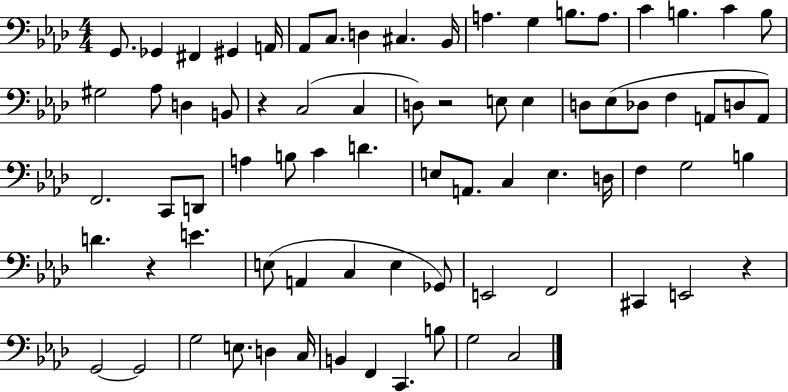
X:1
T:
M:4/4
L:1/8
K:Ab clef=bass
G,,3/2 _G,,2 ^F,,2 ^G,,2 =A,,/2 | A,, C,3/2 =D,2 ^C,3 B,,/2 | =A,3 G,2 =B,3/2 =A,3/2 | C2 =B,3 C2 =B, |
^G,4 A, =D,2 =B,, | z2 (C,4 C,2 | =D,) z4 =E, =E,2 | =D, (E, _D, F,2 =A,, =D, =A,,) |
F,,6 C,, =D,, | =A,2 =B, C2 =D3 | =E, =A,,3/2 C,2 =E,3 =D,/2 | F,2 G,4 =B,2 |
=D3 z2 =E3 | (=E, =A,,2 C,2 =E,2 _G,,) | =E,,4 F,,4 | ^C,,2 =E,,4 z2 |
G,,4- G,,4 | G,4 =E,3/2 =D,2 C,/2 | =B,,2 F,,2 C,,3 =B, | G,4 C,4 |]